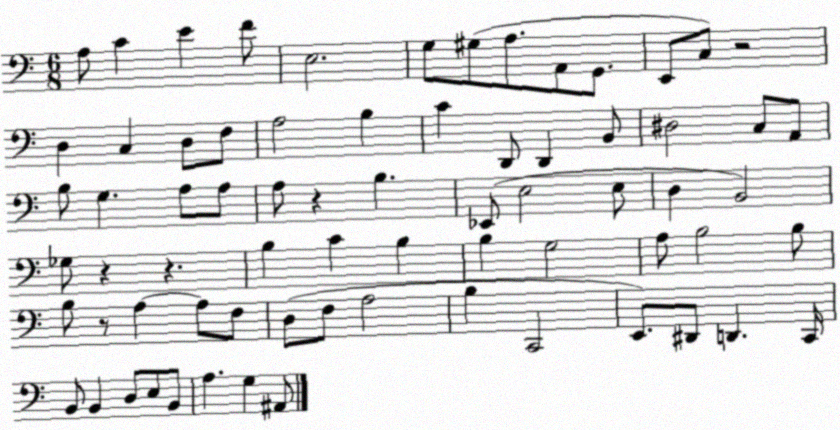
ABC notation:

X:1
T:
M:6/8
L:1/8
K:C clef=bass
A, C2 E2 F | E,6 | G, (^G, A,3/2 A,, =G,,3/2 | E,, C,) z4 |
D,2 C,2 D, F, | A,4 B,2 | C2 D,, D,,2 B,, | ^D,4 C, A,, |
B, G,3 A, A, | A, z2 B,3 | (_E,, =E,4 =E, | D,2 B,,4) |
_G, z2 z3 | B,2 C2 B,2 | B,2 G,4 | A, B,4 B, |
B, z A,2- A, F, | (D, F, A,4 | B,2 C,,4 | E,,3/2) ^D,, =D,,3 C,,/2 |
B,, B,,2 D, E, B,, | A,3 G,2 ^A,, |]